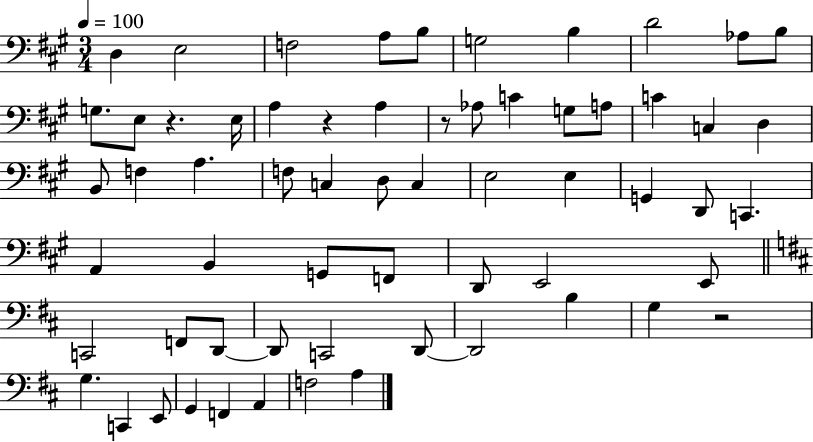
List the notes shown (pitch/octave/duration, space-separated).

D3/q E3/h F3/h A3/e B3/e G3/h B3/q D4/h Ab3/e B3/e G3/e. E3/e R/q. E3/s A3/q R/q A3/q R/e Ab3/e C4/q G3/e A3/e C4/q C3/q D3/q B2/e F3/q A3/q. F3/e C3/q D3/e C3/q E3/h E3/q G2/q D2/e C2/q. A2/q B2/q G2/e F2/e D2/e E2/h E2/e C2/h F2/e D2/e D2/e C2/h D2/e D2/h B3/q G3/q R/h G3/q. C2/q E2/e G2/q F2/q A2/q F3/h A3/q